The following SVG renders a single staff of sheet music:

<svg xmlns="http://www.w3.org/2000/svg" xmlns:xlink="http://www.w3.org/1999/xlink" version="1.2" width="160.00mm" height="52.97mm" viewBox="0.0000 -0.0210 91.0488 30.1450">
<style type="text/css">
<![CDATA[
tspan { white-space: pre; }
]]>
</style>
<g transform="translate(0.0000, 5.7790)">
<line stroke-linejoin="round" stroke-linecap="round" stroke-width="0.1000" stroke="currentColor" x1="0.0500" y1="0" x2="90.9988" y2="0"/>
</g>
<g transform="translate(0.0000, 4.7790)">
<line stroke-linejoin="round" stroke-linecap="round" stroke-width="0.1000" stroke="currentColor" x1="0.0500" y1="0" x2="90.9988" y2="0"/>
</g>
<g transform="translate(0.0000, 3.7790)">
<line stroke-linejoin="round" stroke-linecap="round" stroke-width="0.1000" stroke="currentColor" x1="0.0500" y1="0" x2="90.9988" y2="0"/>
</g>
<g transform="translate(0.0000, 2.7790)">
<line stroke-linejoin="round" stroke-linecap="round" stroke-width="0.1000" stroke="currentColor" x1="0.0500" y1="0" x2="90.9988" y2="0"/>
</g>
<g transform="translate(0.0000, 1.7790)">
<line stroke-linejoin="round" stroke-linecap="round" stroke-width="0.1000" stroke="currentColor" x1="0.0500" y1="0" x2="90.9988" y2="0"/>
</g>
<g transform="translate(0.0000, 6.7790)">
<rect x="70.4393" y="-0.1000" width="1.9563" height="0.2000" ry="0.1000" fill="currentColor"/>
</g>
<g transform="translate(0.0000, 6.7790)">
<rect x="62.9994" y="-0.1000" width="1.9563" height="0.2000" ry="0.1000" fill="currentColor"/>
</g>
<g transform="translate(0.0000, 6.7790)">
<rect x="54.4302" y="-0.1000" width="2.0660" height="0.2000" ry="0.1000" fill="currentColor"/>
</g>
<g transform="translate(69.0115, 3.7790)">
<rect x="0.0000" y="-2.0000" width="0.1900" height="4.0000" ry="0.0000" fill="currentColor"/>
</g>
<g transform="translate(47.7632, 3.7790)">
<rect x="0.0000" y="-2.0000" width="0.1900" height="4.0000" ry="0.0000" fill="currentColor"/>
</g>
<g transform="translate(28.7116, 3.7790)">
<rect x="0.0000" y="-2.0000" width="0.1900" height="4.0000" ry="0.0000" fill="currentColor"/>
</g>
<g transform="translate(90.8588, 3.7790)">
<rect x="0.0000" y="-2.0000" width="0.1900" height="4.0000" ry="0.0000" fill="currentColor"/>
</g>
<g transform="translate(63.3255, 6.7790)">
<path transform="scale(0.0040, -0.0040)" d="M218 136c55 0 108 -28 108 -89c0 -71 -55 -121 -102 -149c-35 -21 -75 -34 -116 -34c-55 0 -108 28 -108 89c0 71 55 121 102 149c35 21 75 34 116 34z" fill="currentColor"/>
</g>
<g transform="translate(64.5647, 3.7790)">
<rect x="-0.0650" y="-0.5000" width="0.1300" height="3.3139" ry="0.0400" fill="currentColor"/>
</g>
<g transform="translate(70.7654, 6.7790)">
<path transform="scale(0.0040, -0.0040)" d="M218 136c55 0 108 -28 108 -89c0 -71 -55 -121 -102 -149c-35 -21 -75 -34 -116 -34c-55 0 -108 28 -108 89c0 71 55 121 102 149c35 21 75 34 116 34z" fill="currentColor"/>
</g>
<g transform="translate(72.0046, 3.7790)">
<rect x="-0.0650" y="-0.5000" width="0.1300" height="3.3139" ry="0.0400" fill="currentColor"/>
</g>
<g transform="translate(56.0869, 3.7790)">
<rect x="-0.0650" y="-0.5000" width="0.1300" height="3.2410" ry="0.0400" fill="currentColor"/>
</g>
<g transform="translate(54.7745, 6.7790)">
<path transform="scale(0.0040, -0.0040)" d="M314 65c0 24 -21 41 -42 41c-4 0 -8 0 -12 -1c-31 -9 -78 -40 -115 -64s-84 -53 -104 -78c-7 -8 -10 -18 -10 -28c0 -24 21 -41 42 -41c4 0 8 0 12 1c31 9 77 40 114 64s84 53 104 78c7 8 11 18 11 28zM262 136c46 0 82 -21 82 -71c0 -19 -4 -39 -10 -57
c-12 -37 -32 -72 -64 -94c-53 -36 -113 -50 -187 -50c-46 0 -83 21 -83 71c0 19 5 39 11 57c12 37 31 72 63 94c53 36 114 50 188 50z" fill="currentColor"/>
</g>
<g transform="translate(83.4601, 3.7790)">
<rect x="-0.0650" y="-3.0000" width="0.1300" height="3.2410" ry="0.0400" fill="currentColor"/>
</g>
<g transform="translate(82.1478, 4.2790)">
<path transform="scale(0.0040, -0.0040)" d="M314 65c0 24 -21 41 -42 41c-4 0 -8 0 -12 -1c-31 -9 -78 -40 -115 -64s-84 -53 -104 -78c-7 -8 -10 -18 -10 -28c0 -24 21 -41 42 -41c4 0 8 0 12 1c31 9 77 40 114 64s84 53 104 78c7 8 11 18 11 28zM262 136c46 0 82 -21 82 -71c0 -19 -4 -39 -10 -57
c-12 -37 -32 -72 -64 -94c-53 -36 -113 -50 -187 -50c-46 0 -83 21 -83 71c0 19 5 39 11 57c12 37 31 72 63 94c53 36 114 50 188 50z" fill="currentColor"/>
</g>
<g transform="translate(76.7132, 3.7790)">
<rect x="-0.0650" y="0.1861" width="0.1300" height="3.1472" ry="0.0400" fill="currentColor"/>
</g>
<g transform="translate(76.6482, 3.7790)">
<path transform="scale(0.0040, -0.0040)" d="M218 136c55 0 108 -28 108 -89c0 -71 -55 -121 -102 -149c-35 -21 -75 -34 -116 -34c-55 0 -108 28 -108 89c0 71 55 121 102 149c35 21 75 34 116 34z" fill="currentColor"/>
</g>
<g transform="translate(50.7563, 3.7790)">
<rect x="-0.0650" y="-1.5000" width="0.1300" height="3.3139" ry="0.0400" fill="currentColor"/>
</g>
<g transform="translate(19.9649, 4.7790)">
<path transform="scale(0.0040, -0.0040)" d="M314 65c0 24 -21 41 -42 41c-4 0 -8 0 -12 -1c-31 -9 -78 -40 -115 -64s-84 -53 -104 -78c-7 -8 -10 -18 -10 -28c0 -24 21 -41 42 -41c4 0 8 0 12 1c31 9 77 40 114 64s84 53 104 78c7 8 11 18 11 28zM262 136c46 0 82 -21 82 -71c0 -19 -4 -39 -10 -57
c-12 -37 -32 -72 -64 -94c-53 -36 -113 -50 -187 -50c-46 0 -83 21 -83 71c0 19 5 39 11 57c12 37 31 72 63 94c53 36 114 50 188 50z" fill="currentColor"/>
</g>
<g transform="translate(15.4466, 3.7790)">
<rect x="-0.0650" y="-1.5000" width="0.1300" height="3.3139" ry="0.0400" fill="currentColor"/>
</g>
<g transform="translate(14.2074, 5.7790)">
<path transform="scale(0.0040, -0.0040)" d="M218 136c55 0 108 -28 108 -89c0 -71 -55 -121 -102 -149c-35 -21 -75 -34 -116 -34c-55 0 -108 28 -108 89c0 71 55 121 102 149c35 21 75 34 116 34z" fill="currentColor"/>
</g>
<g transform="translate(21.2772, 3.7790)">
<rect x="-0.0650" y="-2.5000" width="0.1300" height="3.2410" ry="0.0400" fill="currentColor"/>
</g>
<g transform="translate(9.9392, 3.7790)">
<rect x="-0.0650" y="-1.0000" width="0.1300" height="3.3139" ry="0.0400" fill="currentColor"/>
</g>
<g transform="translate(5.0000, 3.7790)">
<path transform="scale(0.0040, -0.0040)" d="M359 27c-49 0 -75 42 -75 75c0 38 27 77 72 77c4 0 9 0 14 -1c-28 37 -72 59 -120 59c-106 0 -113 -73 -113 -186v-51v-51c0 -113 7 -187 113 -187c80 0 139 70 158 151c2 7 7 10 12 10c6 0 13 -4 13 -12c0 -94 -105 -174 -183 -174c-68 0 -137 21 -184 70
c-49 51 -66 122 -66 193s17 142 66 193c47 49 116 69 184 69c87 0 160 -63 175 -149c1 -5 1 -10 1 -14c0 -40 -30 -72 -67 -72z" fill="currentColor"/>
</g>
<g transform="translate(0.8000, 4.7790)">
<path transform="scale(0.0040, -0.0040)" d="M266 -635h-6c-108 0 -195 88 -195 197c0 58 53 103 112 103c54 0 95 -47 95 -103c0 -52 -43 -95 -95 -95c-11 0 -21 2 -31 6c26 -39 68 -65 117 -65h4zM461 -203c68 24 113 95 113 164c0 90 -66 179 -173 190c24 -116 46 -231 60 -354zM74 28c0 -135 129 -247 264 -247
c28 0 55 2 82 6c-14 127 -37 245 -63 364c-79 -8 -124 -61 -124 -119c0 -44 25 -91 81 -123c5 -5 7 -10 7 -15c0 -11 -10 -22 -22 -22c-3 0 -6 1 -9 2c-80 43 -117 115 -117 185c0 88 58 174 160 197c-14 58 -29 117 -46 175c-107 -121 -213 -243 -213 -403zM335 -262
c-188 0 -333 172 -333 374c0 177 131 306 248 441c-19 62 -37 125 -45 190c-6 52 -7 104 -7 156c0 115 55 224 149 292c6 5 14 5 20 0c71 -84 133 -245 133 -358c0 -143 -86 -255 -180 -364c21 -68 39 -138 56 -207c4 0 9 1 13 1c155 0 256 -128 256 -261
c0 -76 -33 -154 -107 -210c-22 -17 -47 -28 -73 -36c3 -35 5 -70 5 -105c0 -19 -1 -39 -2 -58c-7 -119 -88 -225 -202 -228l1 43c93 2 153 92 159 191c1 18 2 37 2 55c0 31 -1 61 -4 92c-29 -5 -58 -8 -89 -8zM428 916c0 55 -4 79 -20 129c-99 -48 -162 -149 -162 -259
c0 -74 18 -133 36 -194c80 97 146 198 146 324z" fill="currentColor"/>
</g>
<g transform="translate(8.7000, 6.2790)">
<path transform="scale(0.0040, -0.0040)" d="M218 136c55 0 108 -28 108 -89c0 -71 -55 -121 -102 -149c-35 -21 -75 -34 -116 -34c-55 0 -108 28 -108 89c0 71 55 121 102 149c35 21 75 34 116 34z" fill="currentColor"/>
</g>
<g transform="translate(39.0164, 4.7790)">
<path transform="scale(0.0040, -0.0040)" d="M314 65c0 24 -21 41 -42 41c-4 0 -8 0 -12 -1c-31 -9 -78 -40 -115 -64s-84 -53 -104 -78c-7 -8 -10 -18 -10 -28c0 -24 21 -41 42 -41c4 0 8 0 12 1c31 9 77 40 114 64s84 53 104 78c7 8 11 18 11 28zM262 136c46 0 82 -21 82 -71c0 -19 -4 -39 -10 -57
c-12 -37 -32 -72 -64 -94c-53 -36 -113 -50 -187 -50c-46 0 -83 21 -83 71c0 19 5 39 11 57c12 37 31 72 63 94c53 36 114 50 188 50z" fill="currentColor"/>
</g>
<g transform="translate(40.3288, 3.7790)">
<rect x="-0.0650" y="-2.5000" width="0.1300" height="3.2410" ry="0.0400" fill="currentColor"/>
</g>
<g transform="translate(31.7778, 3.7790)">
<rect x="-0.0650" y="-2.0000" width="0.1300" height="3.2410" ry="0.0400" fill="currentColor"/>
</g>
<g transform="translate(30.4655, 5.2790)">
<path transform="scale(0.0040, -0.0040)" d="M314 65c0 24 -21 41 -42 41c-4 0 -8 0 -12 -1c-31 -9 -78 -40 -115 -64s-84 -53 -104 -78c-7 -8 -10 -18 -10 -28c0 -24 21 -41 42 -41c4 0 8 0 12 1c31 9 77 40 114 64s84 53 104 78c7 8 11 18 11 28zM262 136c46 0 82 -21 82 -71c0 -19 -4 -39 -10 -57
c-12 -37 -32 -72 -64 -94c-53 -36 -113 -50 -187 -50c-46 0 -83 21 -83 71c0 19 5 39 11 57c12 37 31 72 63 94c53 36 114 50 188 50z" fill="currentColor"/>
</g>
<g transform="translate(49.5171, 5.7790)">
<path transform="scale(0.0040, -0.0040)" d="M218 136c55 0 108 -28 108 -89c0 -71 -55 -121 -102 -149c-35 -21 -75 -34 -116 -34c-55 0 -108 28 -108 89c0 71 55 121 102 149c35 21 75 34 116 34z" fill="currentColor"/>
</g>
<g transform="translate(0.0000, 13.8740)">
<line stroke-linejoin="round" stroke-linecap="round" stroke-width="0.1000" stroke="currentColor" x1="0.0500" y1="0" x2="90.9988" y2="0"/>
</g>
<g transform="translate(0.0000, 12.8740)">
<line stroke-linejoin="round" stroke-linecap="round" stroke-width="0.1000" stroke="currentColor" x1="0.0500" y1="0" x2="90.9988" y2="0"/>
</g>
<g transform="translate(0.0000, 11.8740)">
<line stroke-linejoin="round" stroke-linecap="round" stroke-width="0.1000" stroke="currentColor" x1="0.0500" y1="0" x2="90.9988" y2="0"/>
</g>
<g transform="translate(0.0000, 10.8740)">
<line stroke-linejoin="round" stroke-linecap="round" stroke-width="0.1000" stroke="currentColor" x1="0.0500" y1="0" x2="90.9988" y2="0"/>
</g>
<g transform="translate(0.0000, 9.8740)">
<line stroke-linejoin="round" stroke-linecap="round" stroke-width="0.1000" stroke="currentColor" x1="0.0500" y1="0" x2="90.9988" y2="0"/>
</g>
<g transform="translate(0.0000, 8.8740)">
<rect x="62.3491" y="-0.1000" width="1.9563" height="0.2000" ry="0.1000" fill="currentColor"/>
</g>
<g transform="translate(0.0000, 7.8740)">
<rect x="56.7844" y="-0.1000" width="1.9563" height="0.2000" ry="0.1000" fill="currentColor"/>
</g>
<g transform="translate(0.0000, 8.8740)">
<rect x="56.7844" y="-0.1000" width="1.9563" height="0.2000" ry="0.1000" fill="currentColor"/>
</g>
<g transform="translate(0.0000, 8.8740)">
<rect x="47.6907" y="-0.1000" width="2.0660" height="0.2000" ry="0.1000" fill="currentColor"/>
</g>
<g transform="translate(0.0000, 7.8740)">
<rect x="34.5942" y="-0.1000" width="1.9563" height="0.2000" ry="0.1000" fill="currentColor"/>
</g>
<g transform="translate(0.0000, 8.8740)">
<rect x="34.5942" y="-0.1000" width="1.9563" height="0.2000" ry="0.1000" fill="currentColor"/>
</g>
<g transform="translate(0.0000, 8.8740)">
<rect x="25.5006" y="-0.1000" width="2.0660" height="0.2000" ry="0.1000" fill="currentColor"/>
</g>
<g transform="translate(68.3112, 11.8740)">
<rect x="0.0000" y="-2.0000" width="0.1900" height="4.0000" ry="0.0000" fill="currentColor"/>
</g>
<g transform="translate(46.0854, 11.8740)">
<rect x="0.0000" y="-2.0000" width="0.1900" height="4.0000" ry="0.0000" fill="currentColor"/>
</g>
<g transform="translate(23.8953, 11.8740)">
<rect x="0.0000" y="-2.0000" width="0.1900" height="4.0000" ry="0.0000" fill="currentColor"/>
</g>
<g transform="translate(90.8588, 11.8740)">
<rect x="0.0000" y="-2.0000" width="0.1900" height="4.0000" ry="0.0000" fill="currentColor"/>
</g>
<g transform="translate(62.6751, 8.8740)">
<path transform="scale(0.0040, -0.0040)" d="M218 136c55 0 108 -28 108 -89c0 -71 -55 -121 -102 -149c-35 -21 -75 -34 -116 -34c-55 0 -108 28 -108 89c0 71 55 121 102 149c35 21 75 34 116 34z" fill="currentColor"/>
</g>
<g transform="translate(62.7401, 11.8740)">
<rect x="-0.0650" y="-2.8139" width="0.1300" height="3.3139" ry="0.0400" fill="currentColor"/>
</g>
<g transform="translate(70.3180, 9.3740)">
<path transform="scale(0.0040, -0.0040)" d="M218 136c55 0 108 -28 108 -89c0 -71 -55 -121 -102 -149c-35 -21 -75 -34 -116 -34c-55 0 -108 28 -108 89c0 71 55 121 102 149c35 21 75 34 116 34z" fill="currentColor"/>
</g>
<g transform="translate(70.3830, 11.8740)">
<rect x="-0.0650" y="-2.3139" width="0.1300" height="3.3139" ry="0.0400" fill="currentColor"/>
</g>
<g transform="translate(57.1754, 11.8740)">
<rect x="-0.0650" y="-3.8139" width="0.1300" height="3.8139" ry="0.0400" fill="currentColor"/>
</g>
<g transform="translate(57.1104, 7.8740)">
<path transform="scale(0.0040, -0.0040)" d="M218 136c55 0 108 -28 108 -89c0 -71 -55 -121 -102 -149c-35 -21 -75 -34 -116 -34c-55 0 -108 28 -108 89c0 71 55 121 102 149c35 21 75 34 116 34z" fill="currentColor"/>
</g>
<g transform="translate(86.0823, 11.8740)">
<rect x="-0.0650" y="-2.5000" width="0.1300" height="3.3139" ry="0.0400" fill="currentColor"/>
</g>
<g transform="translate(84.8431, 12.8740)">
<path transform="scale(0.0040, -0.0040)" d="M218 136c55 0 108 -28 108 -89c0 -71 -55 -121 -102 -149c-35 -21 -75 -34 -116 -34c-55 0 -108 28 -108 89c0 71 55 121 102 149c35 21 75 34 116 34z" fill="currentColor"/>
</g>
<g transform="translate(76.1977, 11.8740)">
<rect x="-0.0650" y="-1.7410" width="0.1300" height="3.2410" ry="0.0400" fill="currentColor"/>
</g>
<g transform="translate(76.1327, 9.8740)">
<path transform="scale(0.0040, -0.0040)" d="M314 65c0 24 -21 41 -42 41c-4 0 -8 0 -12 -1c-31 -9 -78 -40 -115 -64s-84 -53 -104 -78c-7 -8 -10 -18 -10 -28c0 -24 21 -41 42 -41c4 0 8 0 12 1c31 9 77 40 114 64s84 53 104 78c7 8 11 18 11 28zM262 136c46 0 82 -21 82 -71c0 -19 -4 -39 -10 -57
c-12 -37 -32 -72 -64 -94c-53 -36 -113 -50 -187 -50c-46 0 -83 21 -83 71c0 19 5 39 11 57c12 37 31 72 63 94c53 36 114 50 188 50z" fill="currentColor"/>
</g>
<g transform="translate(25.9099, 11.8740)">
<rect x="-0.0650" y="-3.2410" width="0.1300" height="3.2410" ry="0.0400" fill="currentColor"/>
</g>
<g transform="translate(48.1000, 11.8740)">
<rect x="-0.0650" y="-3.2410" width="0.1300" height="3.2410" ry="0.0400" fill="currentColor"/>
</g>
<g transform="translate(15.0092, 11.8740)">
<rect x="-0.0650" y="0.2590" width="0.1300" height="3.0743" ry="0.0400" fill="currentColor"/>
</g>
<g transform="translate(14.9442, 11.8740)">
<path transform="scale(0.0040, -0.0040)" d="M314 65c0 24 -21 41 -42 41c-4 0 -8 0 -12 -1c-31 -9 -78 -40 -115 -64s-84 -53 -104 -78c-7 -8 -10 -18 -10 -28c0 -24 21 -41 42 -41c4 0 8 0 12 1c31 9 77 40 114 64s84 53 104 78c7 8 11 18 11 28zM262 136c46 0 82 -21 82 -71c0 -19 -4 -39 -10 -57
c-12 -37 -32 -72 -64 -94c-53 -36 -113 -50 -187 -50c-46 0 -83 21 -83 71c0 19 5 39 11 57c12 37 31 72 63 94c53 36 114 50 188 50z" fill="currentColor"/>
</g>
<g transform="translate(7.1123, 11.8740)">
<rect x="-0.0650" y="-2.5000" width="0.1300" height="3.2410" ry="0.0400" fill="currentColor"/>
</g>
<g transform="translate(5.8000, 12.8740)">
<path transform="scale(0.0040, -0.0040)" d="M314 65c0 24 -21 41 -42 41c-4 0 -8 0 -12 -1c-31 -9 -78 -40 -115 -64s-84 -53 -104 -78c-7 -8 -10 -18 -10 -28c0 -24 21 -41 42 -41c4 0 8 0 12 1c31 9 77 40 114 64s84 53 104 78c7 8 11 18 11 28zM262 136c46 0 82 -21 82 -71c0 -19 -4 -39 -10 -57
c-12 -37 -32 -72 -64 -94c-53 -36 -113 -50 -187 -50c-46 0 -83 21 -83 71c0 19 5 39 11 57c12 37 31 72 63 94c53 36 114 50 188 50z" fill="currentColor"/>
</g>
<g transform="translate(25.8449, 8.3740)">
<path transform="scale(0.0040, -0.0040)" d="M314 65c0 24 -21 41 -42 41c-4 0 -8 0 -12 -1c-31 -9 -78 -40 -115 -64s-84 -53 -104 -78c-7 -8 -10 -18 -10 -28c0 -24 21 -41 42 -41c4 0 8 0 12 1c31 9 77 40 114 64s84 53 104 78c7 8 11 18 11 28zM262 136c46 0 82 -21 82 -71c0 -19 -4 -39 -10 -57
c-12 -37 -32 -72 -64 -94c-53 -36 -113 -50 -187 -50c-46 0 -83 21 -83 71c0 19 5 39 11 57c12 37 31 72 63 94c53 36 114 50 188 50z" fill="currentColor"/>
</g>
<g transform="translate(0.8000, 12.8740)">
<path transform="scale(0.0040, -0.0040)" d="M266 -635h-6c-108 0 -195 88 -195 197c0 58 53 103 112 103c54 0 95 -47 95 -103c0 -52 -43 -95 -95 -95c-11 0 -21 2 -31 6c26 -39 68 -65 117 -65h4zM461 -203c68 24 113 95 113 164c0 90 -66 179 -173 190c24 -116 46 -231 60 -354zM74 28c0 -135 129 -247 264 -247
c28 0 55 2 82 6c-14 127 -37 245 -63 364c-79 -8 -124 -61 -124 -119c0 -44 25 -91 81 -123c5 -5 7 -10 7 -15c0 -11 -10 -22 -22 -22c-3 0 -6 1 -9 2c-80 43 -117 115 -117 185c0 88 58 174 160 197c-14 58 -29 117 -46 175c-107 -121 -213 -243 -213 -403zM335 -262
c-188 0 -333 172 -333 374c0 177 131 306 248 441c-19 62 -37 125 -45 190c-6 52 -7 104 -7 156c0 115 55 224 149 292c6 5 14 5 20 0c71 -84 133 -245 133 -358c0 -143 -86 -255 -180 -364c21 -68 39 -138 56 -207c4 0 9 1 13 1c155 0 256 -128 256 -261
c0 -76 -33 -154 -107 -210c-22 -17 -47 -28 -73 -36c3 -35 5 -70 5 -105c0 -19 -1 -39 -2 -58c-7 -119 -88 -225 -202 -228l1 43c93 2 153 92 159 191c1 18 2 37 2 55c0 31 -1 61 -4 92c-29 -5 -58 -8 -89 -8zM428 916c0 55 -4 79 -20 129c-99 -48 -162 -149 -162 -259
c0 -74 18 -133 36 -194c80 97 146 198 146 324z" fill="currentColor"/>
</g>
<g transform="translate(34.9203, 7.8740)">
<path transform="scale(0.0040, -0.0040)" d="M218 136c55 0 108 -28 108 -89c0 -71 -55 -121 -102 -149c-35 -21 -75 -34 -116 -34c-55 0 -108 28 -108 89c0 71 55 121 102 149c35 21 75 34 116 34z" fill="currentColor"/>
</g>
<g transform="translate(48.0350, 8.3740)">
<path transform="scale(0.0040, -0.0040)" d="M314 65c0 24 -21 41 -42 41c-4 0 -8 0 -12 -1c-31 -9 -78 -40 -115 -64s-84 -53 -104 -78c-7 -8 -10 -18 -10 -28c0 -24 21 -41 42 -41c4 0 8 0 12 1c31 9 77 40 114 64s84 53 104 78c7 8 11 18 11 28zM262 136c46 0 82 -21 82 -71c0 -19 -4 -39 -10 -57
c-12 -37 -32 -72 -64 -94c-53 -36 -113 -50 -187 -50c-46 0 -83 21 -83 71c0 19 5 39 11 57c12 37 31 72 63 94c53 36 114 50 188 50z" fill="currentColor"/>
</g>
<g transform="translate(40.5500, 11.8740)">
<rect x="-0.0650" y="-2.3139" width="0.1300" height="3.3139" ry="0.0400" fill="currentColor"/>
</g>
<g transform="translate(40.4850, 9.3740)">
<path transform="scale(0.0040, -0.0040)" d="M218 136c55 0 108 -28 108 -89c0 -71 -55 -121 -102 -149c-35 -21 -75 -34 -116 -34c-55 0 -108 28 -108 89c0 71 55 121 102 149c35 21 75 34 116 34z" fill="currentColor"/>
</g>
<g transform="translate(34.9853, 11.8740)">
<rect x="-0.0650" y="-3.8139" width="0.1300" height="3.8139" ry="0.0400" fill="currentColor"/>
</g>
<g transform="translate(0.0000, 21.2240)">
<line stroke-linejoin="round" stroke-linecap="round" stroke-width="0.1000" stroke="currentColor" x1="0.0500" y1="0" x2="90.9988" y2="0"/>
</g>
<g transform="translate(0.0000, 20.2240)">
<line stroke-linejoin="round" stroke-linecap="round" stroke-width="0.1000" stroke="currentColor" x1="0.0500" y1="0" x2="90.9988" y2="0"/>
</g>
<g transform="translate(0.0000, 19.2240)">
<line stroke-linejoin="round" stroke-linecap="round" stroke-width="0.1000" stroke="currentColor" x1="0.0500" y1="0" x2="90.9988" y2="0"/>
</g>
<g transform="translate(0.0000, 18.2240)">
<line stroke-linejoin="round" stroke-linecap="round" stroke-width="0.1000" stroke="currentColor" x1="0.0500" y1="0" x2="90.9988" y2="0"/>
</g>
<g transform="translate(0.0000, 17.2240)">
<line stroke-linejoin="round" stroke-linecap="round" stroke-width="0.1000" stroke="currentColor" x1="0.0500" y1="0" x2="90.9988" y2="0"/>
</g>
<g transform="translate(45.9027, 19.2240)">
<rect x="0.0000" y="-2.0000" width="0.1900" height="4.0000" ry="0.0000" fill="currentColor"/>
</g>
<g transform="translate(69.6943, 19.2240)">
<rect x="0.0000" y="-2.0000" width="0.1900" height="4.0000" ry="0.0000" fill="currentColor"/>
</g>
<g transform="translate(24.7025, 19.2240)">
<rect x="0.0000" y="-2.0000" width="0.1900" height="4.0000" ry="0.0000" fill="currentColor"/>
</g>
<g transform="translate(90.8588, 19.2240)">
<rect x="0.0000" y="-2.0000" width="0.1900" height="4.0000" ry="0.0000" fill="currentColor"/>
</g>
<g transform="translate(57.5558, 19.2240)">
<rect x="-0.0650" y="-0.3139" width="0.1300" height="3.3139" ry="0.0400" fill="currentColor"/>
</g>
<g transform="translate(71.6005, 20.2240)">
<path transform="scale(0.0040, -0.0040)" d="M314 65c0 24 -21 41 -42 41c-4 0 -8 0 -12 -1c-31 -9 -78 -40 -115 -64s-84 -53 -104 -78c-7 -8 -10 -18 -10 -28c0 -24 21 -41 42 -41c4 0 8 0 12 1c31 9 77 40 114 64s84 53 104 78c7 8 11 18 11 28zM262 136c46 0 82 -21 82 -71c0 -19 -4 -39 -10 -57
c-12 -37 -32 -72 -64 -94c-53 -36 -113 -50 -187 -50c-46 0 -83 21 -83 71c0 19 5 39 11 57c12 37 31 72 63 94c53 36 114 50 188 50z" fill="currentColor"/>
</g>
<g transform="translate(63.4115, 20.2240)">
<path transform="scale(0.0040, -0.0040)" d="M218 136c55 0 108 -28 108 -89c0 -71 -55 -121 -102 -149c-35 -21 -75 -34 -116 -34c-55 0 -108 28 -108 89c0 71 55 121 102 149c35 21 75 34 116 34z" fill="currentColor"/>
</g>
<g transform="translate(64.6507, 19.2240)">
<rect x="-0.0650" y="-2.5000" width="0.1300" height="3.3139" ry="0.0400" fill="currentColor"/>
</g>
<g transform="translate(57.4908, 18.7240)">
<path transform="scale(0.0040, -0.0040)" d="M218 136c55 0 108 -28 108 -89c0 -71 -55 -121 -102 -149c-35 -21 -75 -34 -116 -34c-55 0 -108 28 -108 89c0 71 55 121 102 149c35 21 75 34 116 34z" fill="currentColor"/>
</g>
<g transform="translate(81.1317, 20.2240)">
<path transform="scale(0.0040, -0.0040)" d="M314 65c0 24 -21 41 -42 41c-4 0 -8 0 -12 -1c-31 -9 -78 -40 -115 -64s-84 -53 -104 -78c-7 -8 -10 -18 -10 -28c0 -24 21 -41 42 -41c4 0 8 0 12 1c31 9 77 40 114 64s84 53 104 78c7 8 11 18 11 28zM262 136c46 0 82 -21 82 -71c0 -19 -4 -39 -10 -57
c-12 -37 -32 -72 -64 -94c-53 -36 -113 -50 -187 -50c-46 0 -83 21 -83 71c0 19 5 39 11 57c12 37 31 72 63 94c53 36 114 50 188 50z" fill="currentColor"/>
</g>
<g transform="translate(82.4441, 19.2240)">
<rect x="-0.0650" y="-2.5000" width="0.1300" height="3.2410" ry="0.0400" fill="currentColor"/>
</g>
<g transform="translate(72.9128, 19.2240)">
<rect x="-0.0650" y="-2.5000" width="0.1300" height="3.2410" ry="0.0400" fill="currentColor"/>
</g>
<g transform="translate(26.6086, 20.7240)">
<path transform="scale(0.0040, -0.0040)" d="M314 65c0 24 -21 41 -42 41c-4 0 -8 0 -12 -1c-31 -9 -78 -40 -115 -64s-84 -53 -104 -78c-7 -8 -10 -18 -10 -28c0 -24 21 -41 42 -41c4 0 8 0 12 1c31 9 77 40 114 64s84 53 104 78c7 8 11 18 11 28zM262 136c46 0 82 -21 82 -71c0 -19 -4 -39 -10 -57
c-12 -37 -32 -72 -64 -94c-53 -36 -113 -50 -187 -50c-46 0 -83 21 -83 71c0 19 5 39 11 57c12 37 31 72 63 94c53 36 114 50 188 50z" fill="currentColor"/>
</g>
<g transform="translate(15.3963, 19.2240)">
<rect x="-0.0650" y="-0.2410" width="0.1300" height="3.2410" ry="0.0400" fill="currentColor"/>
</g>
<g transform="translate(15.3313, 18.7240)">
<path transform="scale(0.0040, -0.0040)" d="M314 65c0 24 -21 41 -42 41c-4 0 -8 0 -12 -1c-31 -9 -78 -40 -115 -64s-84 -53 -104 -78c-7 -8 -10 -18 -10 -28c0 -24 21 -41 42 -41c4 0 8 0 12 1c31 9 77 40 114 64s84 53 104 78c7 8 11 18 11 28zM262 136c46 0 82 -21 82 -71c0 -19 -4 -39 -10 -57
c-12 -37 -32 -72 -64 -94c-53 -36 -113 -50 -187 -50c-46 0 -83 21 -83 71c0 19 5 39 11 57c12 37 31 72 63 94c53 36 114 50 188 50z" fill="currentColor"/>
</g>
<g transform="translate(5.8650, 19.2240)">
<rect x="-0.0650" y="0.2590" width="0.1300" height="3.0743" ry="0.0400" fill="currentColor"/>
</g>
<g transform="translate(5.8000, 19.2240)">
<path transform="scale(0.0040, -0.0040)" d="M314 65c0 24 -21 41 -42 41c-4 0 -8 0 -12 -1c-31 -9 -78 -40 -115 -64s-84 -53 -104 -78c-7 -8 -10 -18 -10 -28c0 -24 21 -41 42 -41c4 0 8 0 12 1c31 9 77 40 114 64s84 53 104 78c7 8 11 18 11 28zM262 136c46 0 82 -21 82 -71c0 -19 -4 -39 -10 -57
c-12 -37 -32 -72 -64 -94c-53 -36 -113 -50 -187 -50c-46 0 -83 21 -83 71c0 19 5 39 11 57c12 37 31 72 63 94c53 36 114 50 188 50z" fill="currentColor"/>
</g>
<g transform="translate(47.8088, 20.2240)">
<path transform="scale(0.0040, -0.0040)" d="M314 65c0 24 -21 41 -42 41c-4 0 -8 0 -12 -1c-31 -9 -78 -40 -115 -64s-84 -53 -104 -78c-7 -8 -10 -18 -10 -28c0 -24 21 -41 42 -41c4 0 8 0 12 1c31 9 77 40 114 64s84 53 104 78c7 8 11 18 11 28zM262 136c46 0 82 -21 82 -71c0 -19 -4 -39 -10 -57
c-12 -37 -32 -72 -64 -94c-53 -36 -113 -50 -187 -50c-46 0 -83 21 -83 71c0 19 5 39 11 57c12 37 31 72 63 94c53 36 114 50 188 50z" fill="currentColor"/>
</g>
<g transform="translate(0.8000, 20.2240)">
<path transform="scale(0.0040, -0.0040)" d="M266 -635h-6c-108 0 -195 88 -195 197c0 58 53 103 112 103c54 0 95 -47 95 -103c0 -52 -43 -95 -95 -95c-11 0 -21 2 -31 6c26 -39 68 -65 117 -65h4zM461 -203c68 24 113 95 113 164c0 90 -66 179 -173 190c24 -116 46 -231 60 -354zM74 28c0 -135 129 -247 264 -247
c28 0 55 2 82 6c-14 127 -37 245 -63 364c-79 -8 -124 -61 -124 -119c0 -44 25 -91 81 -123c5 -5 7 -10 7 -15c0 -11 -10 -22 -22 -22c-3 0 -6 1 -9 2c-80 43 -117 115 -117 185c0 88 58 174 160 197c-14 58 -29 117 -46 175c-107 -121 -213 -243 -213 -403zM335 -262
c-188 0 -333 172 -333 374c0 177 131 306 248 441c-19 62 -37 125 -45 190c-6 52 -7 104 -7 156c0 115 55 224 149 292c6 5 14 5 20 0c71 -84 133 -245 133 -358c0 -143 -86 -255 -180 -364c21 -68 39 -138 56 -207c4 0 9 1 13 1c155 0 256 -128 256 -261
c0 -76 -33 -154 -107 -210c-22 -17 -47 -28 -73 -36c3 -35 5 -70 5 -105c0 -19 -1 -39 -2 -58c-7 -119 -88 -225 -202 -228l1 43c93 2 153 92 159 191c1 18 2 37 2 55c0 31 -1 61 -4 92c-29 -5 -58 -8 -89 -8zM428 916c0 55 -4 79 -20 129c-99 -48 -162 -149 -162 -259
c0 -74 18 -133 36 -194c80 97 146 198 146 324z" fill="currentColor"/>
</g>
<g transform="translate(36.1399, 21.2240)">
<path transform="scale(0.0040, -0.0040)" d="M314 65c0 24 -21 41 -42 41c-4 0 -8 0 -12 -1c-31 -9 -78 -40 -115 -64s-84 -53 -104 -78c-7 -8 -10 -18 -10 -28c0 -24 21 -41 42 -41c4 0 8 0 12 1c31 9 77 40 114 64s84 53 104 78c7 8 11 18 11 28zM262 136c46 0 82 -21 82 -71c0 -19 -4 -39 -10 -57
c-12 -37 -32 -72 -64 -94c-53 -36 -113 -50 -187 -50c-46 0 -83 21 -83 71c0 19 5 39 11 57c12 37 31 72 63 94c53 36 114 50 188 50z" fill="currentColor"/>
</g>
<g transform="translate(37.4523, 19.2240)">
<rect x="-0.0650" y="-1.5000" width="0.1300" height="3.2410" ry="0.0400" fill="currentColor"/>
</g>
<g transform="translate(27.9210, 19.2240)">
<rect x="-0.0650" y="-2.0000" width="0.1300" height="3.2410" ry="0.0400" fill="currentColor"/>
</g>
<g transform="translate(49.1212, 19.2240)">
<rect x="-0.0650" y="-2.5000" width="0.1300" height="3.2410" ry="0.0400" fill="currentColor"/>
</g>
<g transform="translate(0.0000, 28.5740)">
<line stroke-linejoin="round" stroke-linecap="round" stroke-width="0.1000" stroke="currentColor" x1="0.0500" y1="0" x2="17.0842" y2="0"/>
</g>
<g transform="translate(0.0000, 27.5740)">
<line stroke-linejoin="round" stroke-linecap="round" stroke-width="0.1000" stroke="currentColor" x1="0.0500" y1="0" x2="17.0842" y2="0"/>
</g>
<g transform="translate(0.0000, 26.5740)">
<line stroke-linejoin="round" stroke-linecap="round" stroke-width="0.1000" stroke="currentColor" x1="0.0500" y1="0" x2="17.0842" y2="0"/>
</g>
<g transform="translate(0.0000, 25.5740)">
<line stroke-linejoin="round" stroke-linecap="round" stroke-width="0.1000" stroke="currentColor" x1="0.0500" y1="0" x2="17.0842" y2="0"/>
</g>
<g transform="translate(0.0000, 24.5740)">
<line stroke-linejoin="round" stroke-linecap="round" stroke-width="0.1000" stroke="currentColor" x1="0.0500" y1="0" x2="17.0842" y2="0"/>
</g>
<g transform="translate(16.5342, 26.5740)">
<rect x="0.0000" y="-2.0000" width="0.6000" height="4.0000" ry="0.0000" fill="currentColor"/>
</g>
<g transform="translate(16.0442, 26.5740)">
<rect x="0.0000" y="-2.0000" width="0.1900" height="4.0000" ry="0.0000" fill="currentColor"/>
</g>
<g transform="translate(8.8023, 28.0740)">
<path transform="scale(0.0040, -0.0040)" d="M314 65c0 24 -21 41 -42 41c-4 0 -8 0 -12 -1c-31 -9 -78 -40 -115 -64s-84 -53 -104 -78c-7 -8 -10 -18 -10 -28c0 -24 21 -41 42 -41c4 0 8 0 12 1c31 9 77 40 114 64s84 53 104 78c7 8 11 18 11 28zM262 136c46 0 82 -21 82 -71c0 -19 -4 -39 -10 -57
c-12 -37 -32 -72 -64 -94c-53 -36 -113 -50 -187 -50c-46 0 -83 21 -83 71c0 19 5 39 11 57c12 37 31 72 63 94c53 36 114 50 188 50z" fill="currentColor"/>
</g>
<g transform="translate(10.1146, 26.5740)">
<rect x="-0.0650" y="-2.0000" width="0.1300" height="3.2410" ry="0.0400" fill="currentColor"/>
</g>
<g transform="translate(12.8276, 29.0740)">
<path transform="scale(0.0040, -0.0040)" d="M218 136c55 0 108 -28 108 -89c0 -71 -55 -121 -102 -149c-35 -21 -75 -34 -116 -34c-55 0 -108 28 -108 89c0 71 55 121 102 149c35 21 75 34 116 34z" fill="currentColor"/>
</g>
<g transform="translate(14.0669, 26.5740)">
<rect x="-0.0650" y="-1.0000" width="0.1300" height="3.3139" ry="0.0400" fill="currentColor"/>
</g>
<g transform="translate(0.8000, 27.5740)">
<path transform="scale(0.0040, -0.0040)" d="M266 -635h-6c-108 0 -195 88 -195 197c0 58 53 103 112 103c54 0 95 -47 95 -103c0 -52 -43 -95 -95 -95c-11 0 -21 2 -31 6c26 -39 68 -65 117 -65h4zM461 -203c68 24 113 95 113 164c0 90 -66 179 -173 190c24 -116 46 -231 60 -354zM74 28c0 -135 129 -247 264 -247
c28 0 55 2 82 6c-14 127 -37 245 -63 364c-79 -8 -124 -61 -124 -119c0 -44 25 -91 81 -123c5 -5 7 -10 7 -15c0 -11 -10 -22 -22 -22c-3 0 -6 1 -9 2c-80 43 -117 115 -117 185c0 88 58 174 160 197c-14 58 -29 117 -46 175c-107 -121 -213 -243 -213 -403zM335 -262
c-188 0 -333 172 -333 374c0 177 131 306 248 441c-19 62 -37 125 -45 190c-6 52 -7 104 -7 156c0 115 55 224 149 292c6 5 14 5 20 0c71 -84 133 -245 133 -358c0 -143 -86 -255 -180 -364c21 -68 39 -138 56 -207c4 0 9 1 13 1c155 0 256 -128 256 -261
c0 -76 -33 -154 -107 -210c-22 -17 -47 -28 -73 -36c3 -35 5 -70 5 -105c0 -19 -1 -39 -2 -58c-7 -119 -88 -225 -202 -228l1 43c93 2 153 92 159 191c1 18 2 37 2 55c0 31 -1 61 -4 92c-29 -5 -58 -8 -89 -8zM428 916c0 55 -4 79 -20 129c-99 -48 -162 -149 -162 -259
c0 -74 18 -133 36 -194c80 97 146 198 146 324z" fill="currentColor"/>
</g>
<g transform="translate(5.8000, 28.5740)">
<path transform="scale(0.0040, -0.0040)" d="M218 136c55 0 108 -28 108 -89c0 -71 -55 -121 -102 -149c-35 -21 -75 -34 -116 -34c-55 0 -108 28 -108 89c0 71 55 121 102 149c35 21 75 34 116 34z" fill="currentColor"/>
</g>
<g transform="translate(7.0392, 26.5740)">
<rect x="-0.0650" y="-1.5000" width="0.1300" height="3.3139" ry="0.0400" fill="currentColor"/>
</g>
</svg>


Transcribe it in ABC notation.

X:1
T:
M:C
L:1/8
K:C
D2 E2 G4 | F4 G4 | E2 C4 C2 | C2 B2 A4 |
G4 B4 | b4 c'2 g2 | b4 c'2 a2 | g2 f4 G2 |
B4 c4 | F4 E4 | G4 c2 G2 | G4 G4 |
E2 F4 D2 |]